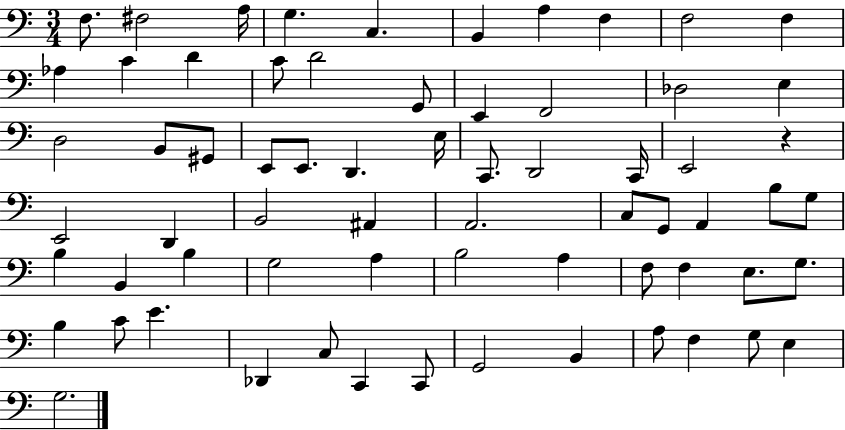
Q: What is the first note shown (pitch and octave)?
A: F3